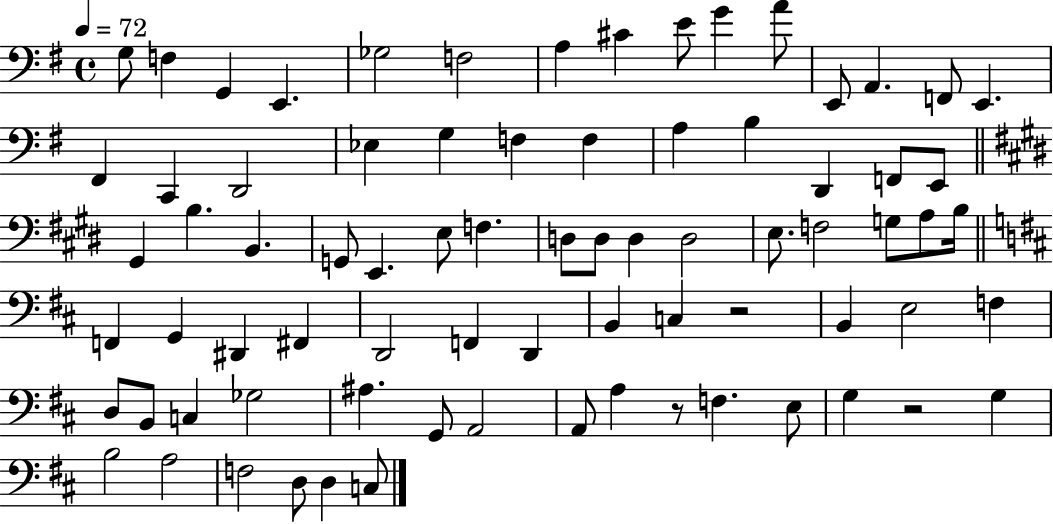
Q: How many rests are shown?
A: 3